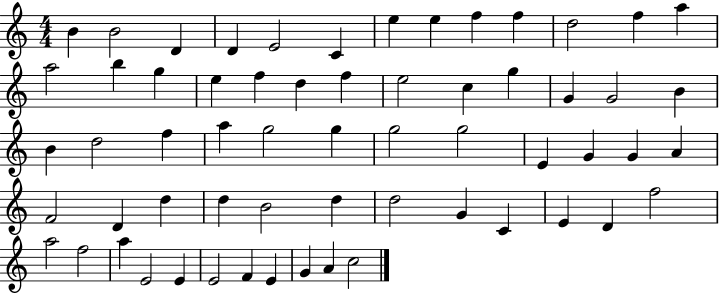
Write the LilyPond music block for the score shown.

{
  \clef treble
  \numericTimeSignature
  \time 4/4
  \key c \major
  b'4 b'2 d'4 | d'4 e'2 c'4 | e''4 e''4 f''4 f''4 | d''2 f''4 a''4 | \break a''2 b''4 g''4 | e''4 f''4 d''4 f''4 | e''2 c''4 g''4 | g'4 g'2 b'4 | \break b'4 d''2 f''4 | a''4 g''2 g''4 | g''2 g''2 | e'4 g'4 g'4 a'4 | \break f'2 d'4 d''4 | d''4 b'2 d''4 | d''2 g'4 c'4 | e'4 d'4 f''2 | \break a''2 f''2 | a''4 e'2 e'4 | e'2 f'4 e'4 | g'4 a'4 c''2 | \break \bar "|."
}